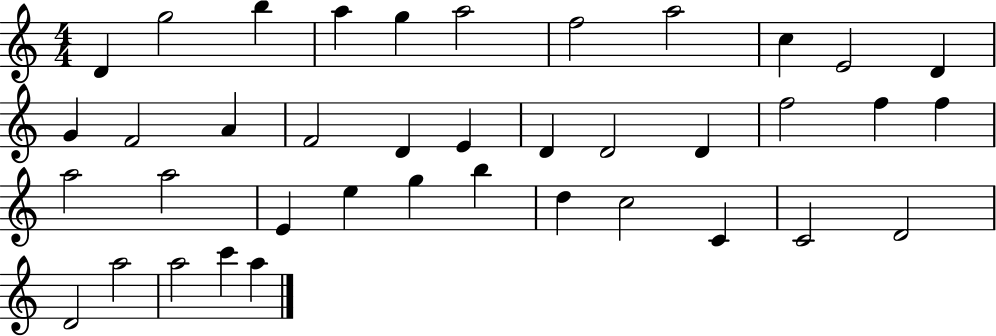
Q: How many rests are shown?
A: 0